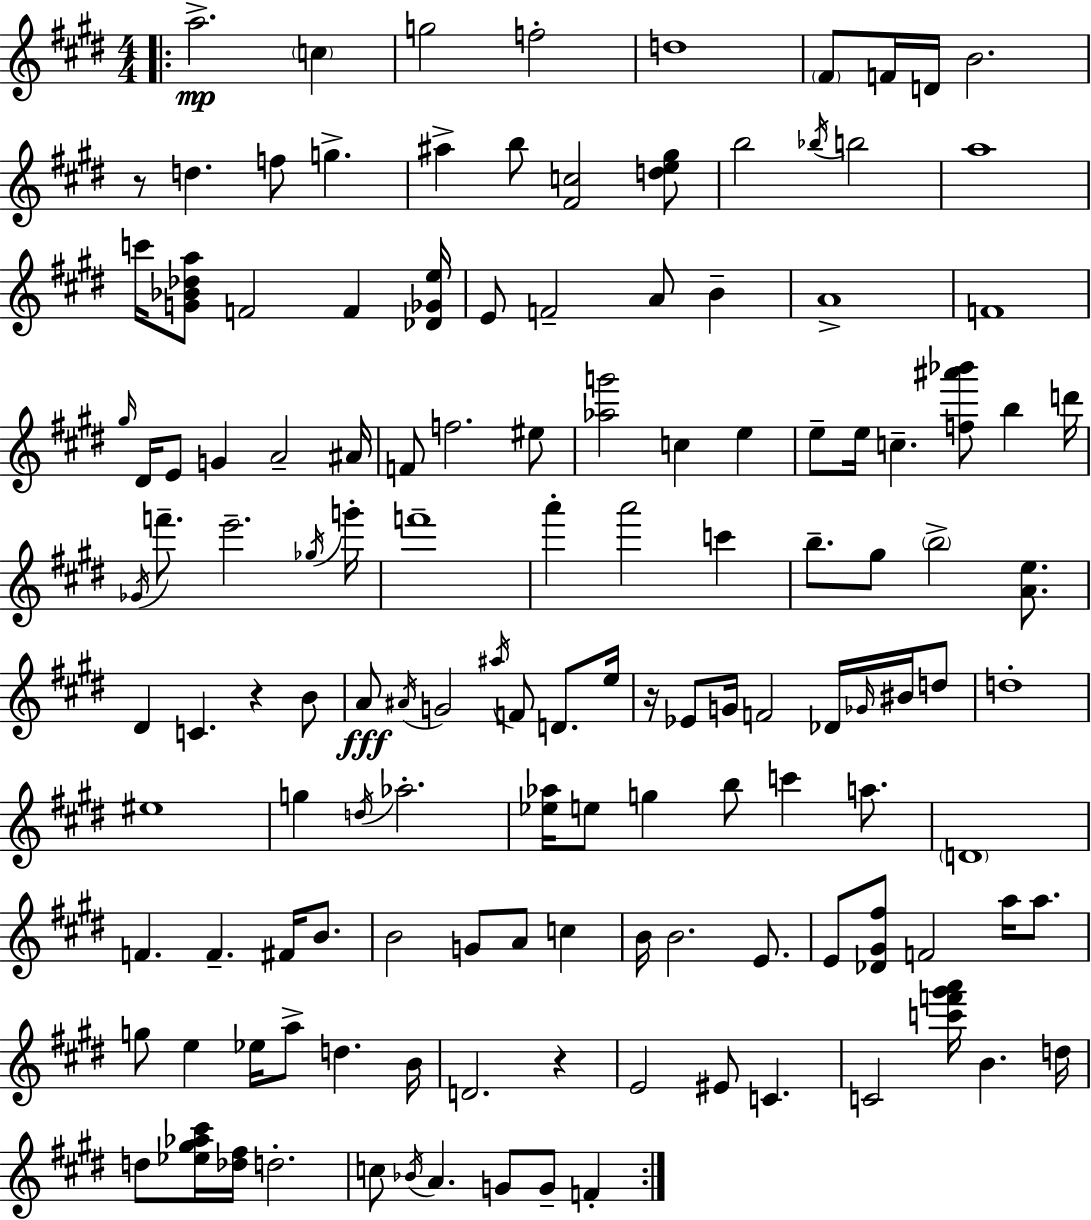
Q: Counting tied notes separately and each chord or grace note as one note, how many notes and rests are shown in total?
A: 135